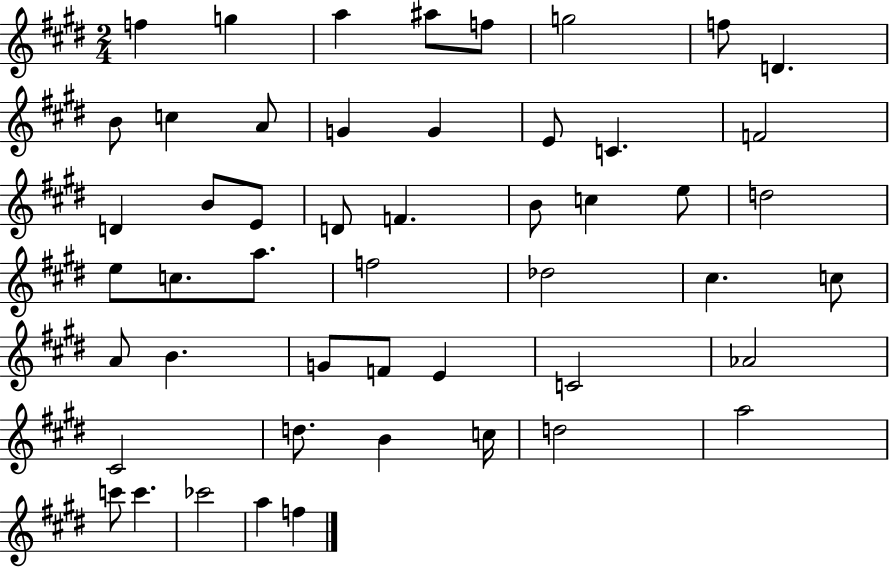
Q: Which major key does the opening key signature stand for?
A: E major